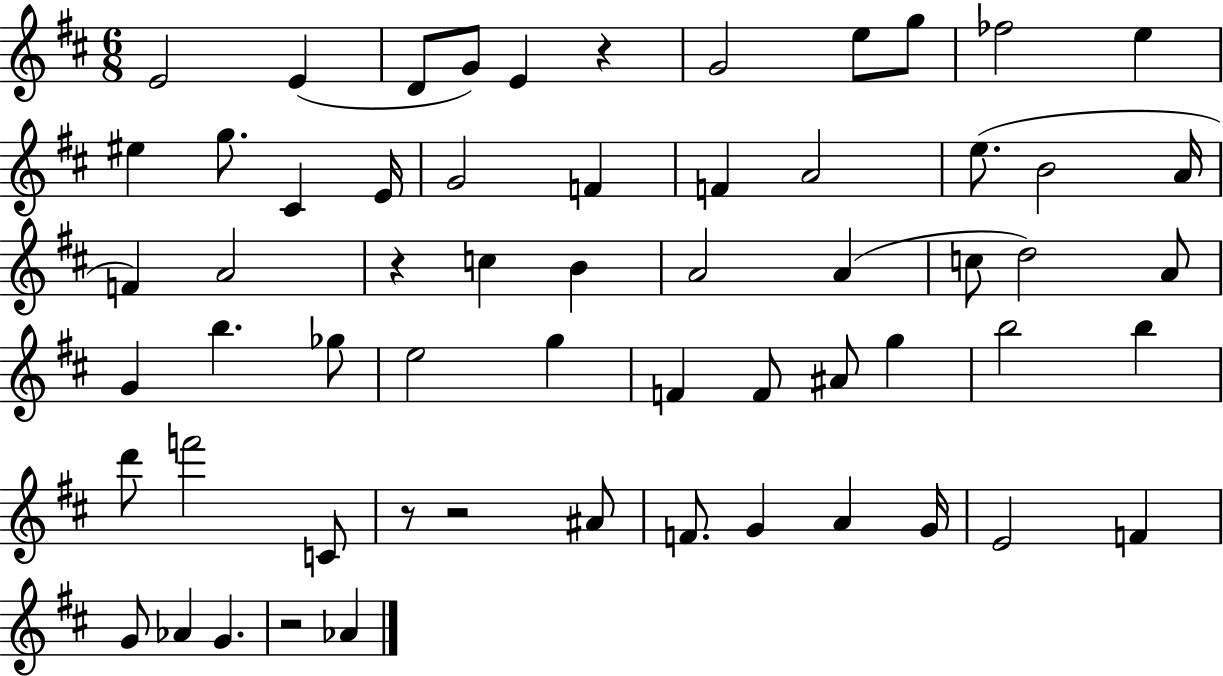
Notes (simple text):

E4/h E4/q D4/e G4/e E4/q R/q G4/h E5/e G5/e Fb5/h E5/q E#5/q G5/e. C#4/q E4/s G4/h F4/q F4/q A4/h E5/e. B4/h A4/s F4/q A4/h R/q C5/q B4/q A4/h A4/q C5/e D5/h A4/e G4/q B5/q. Gb5/e E5/h G5/q F4/q F4/e A#4/e G5/q B5/h B5/q D6/e F6/h C4/e R/e R/h A#4/e F4/e. G4/q A4/q G4/s E4/h F4/q G4/e Ab4/q G4/q. R/h Ab4/q